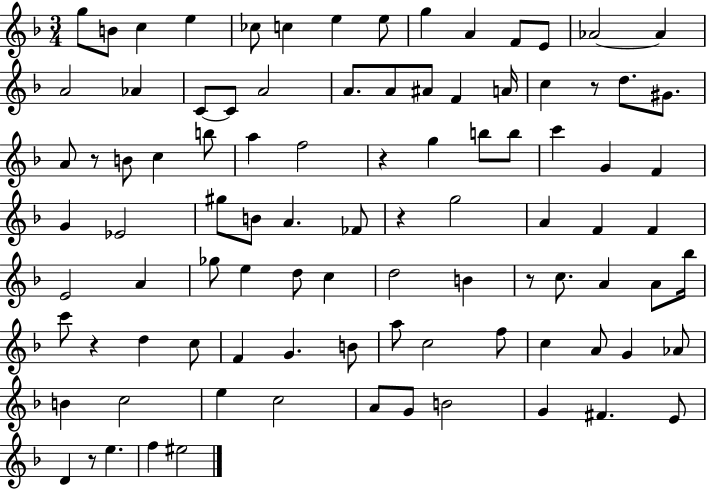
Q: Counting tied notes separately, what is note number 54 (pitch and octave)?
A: D5